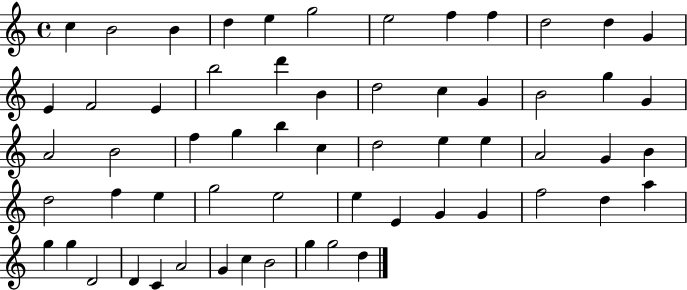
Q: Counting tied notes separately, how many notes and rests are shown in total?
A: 60